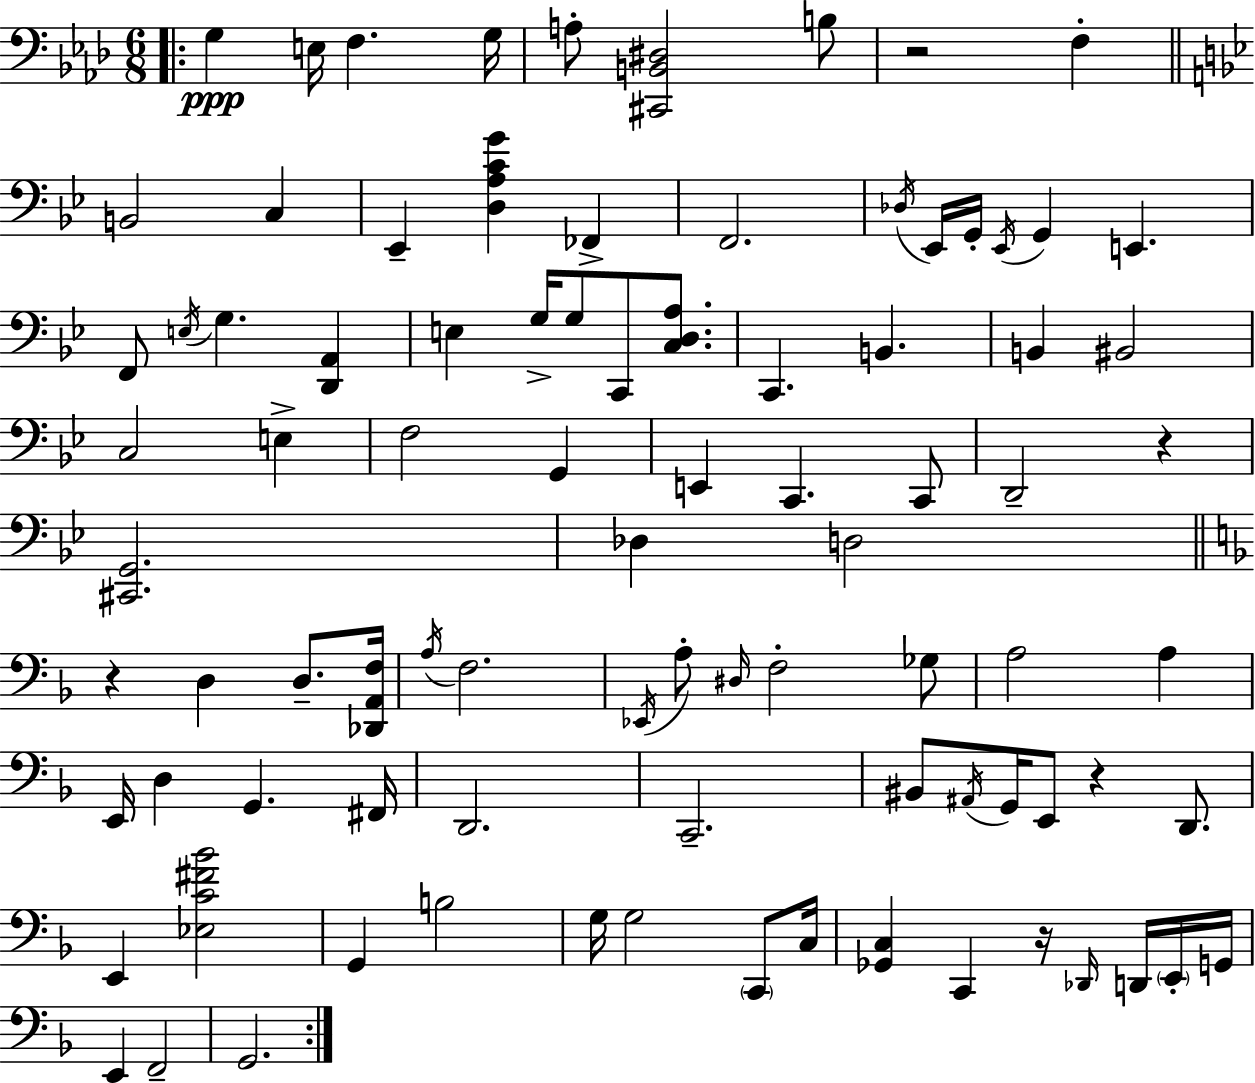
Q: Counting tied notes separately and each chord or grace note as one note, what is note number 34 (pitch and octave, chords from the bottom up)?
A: C3